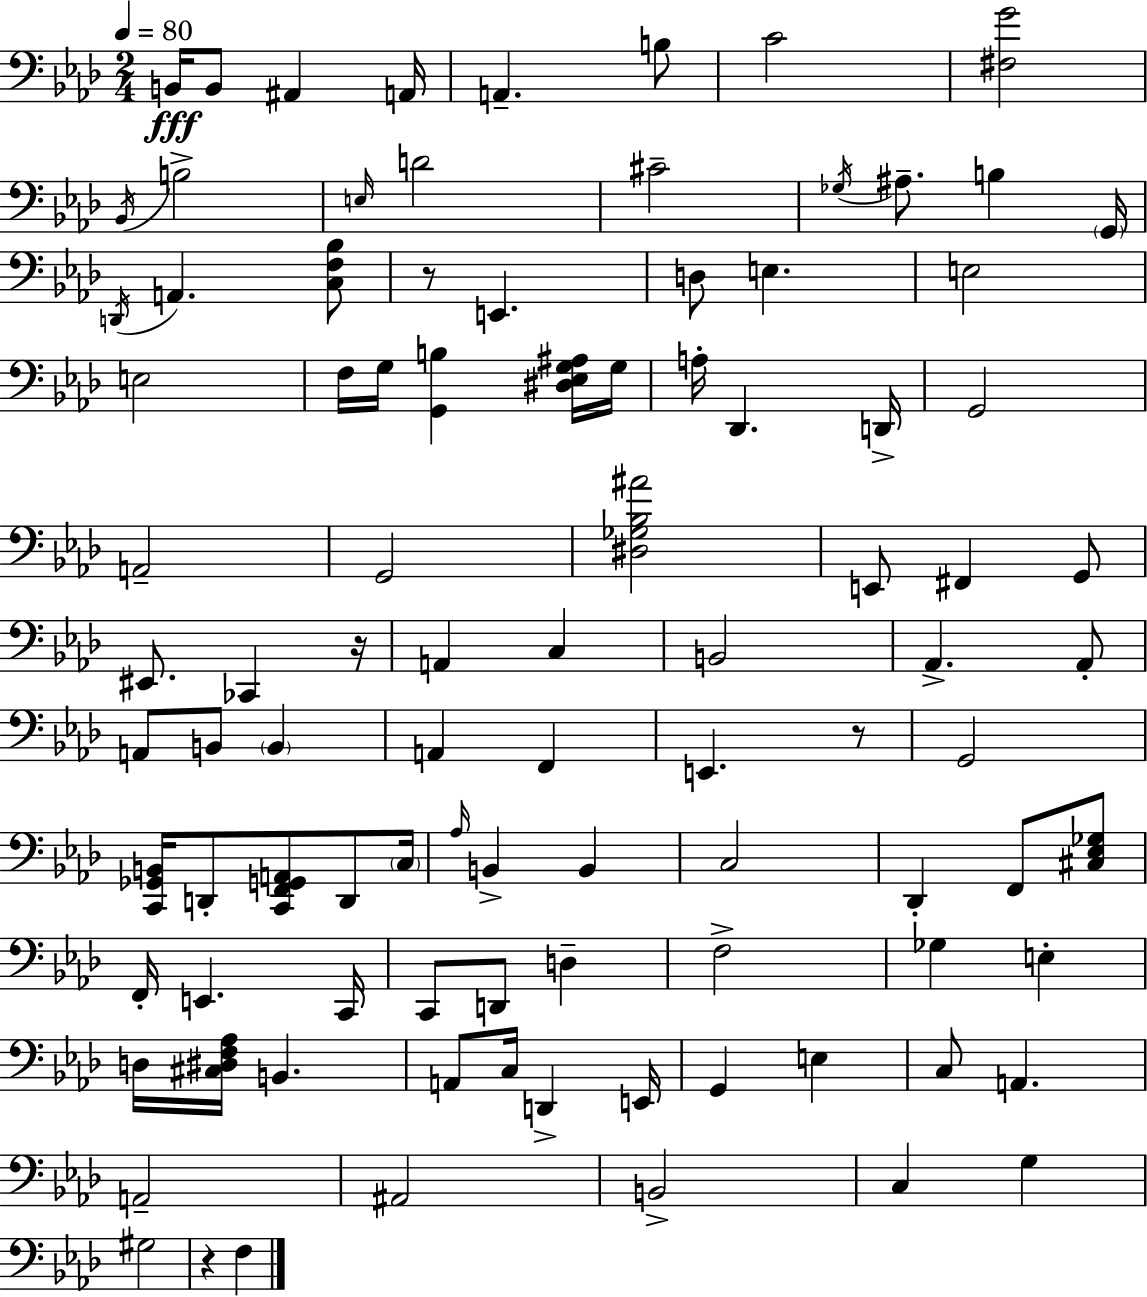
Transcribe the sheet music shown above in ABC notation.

X:1
T:
M:2/4
L:1/8
Q:1/4=80
K:Ab clef=bass
!fff!=B,,/2 =B,, ^A,,2 =A,,/2 | !tenuto!=A,,3 =B, | C4 | [^F,G]4 |
{/B,,/2} !accent!=B,4 | {=E,/2} =D4 | !tenuto!^C4 | {/_G,/2} !tenuto!^A,3/2 =B,2 =G,,/2 |
{/=D,,/2} =A,,3 [C,F,B,] | z =E,,3 | =D, =E,3 | =E,4 |
=E,4 | F,/2 G,/2 [G,,=B,]2 [^D,E,G,^A,]/2 G,/2 | .=A,/2 D,,3 !accent!=D,,/2 | G,,4 |
!tenuto!=A,,4 | G,,4 | [^D,_G,B,^A]4 | =E,, ^F,,2 G,, |
^E,,3/2 _C,,2 z/2 | =A,,2 C,2 | =B,,4 | !accent!A,,3 .A,, |
=A,, =B,, =B,,2 | =A,,2 F,,2 | =E,,3 z | G,,4 |
[C,,_G,,=B,,]/2 .=D,, [C,,F,,=G,,=A,,] =D,, C,/2 | {A,/2} !accent!=B,,2 =B,,2 | C,4 | .D,,2 F,, [^C,E,_G,] |
.F,,/2 =E,,3 C,,/2 | C,, =D,, !tenuto!=D,2 | !accent!F,4 | _G,2 .=E,2 |
=D,/2 [^C,^D,F,A,]/2 =B,,3 | =A,, C,/2 !accent!=D,,2 =E,,/2 | G,,2 =E,2 | C, =A,,3 |
!tenuto!=A,,4 | ^A,,4 | !accent!=B,,4 | C,2 G,2 |
^G,4 | z2 F,2 |]